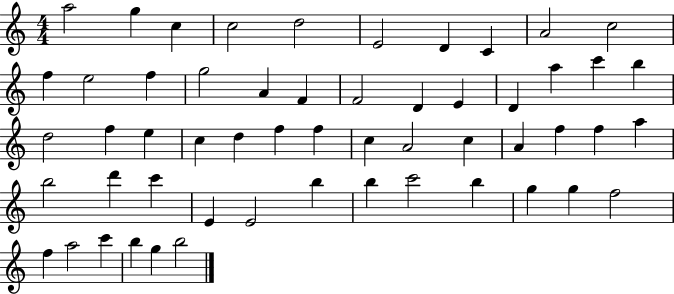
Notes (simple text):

A5/h G5/q C5/q C5/h D5/h E4/h D4/q C4/q A4/h C5/h F5/q E5/h F5/q G5/h A4/q F4/q F4/h D4/q E4/q D4/q A5/q C6/q B5/q D5/h F5/q E5/q C5/q D5/q F5/q F5/q C5/q A4/h C5/q A4/q F5/q F5/q A5/q B5/h D6/q C6/q E4/q E4/h B5/q B5/q C6/h B5/q G5/q G5/q F5/h F5/q A5/h C6/q B5/q G5/q B5/h